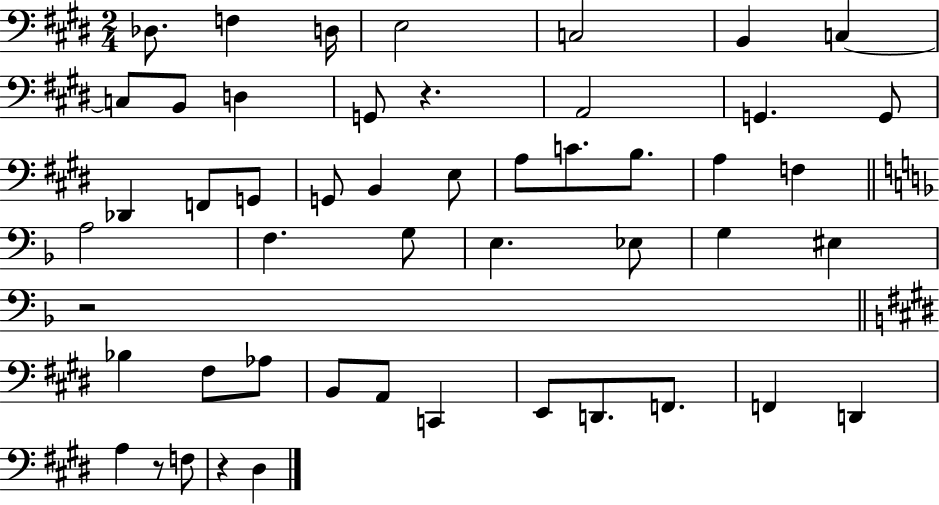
{
  \clef bass
  \numericTimeSignature
  \time 2/4
  \key e \major
  des8. f4 d16 | e2 | c2 | b,4 c4~ | \break c8 b,8 d4 | g,8 r4. | a,2 | g,4. g,8 | \break des,4 f,8 g,8 | g,8 b,4 e8 | a8 c'8. b8. | a4 f4 | \break \bar "||" \break \key f \major a2 | f4. g8 | e4. ees8 | g4 eis4 | \break r2 | \bar "||" \break \key e \major bes4 fis8 aes8 | b,8 a,8 c,4 | e,8 d,8. f,8. | f,4 d,4 | \break a4 r8 f8 | r4 dis4 | \bar "|."
}